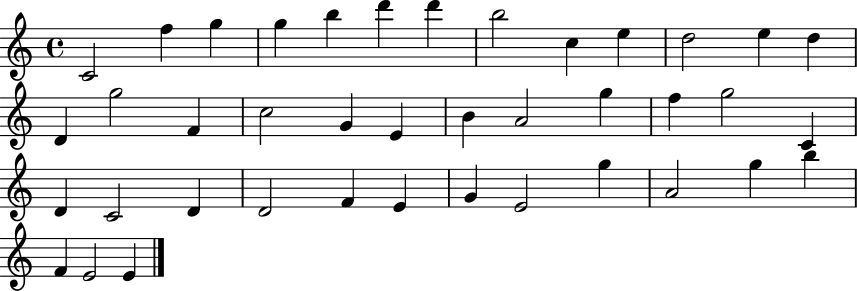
C4/h F5/q G5/q G5/q B5/q D6/q D6/q B5/h C5/q E5/q D5/h E5/q D5/q D4/q G5/h F4/q C5/h G4/q E4/q B4/q A4/h G5/q F5/q G5/h C4/q D4/q C4/h D4/q D4/h F4/q E4/q G4/q E4/h G5/q A4/h G5/q B5/q F4/q E4/h E4/q